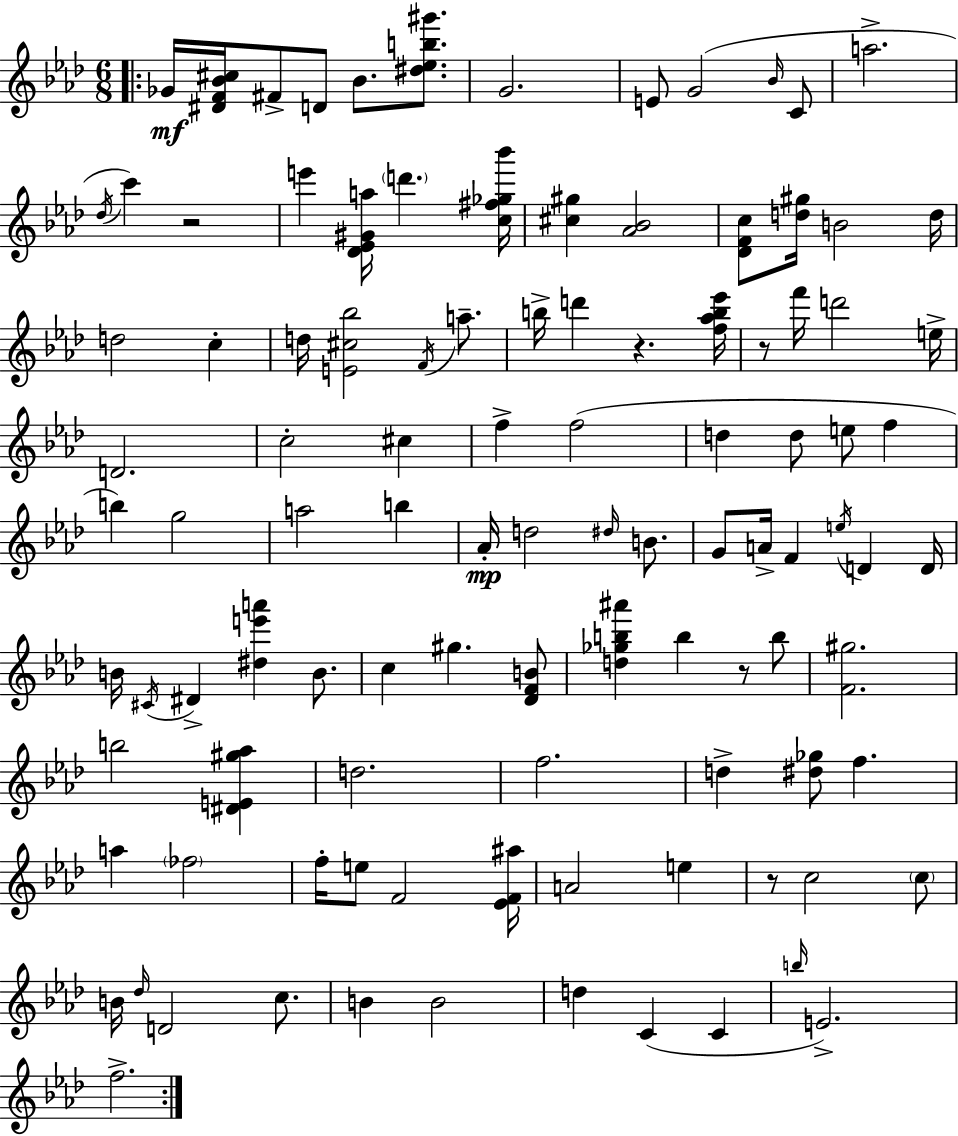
Gb4/s [D#4,F4,Bb4,C#5]/s F#4/e D4/e Bb4/e. [D#5,Eb5,B5,G#6]/e. G4/h. E4/e G4/h {Bb4/s} C4/e A5/h. {Db5/s} C6/q R/h E6/q [Db4,Eb4,G#4,A5]/s D6/q. [C5,F#5,Gb5,Bb6]/s [C#5,G#5]/q [Ab4,Bb4]/h [Db4,F4,C5]/e [D5,G#5]/s B4/h D5/s D5/h C5/q D5/s [E4,C#5,Bb5]/h {F4/s} A5/e. B5/s D6/q R/q. [F5,Ab5,B5,Eb6]/s R/e F6/s D6/h E5/s D4/h. C5/h C#5/q F5/q F5/h D5/q D5/e E5/e F5/q B5/q G5/h A5/h B5/q Ab4/s D5/h {D#5/s} B4/e. G4/e A4/s F4/q {E5/s} D4/q D4/s B4/s {C#4/s} D#4/q [D#5,E6,A6]/q B4/e. C5/q G#5/q. [Db4,F4,B4]/e [D5,Gb5,B5,A#6]/q B5/q R/e B5/e [F4,G#5]/h. B5/h [D#4,E4,G#5,Ab5]/q D5/h. F5/h. D5/q [D#5,Gb5]/e F5/q. A5/q Fb5/h F5/s E5/e F4/h [Eb4,F4,A#5]/s A4/h E5/q R/e C5/h C5/e B4/s {Db5/s} D4/h C5/e. B4/q B4/h D5/q C4/q C4/q {B5/s} E4/h. F5/h.